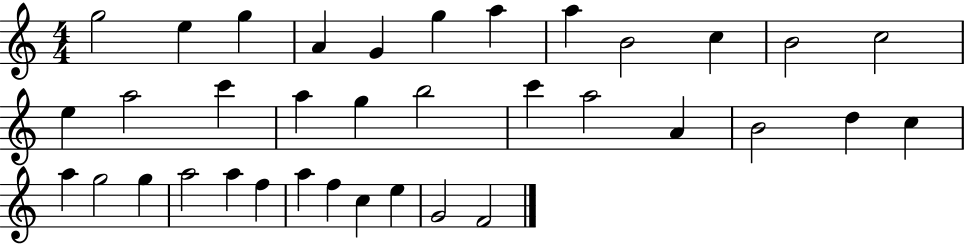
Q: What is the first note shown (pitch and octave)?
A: G5